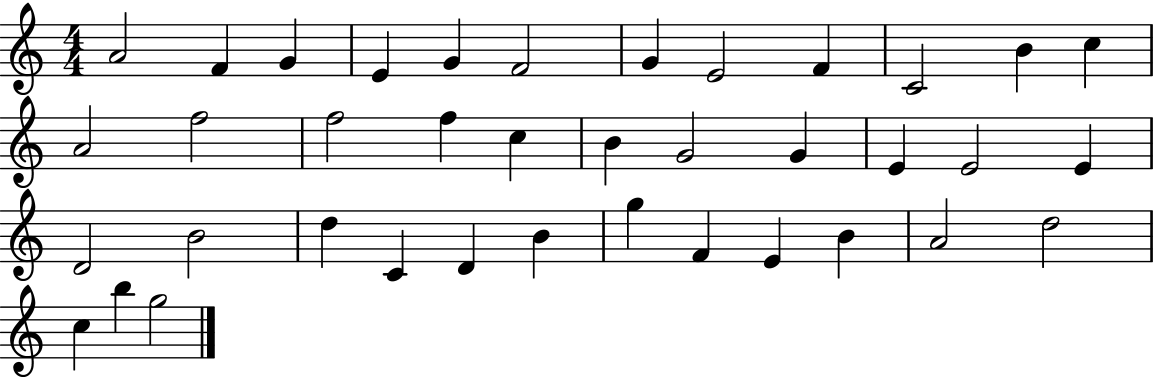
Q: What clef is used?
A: treble